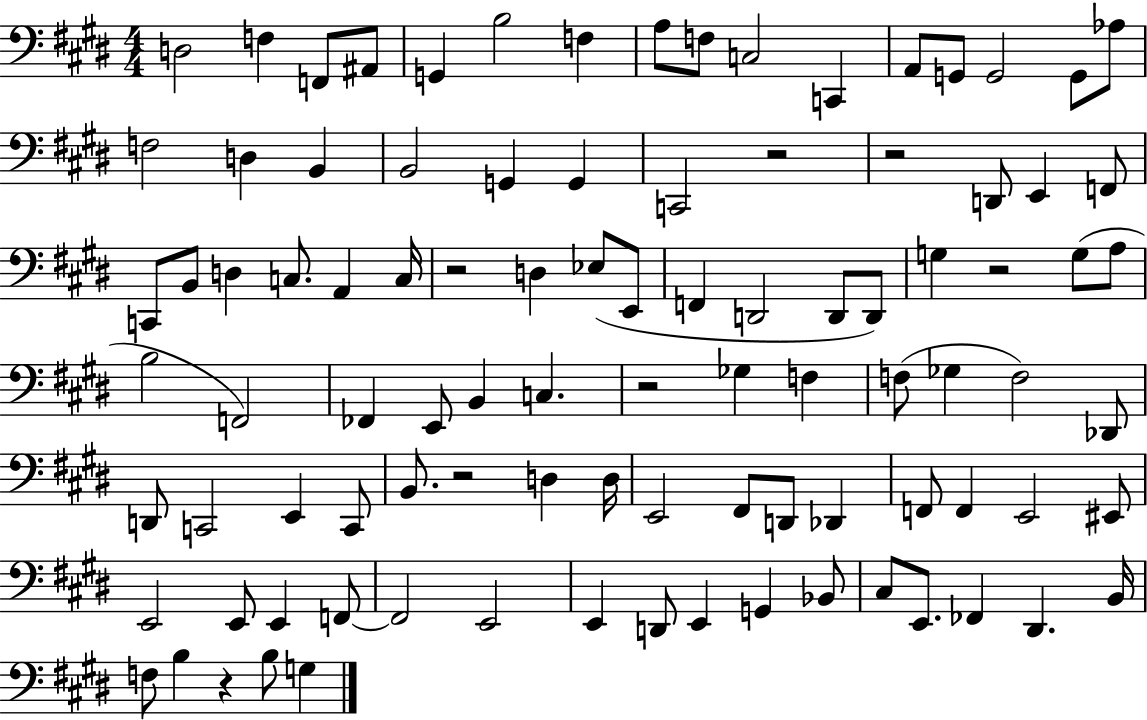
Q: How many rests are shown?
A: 7